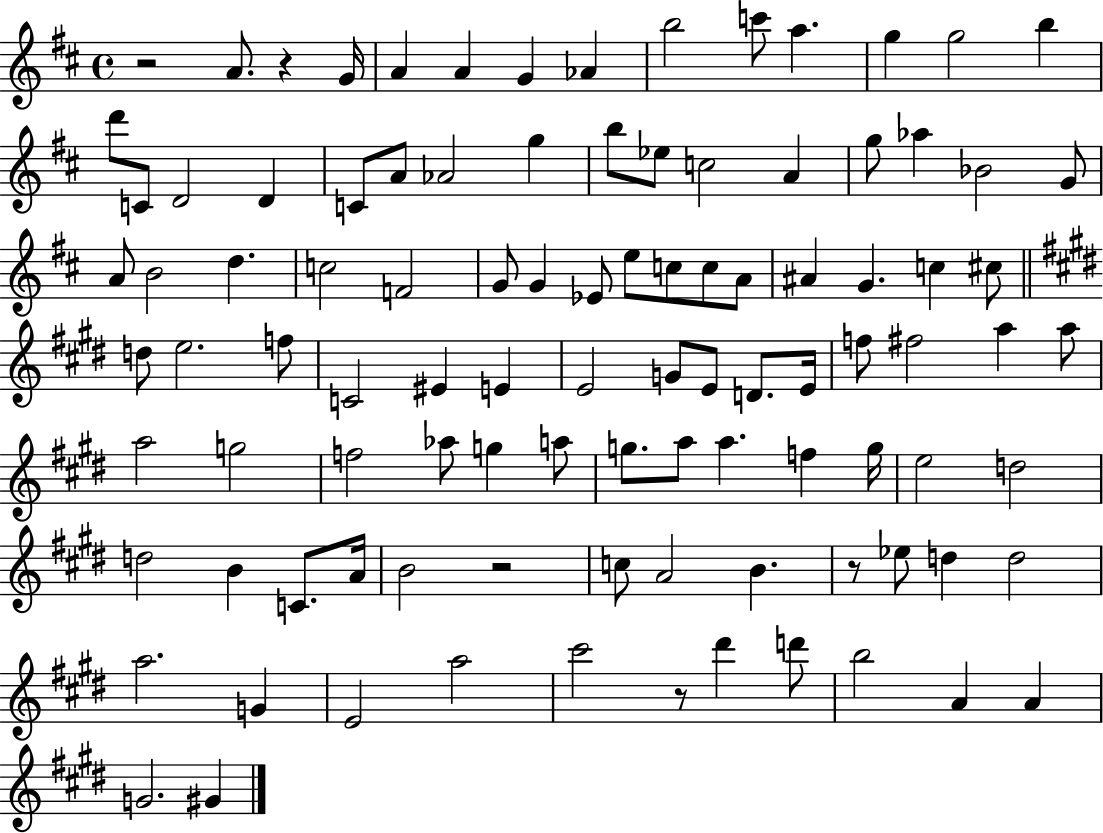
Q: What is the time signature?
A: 4/4